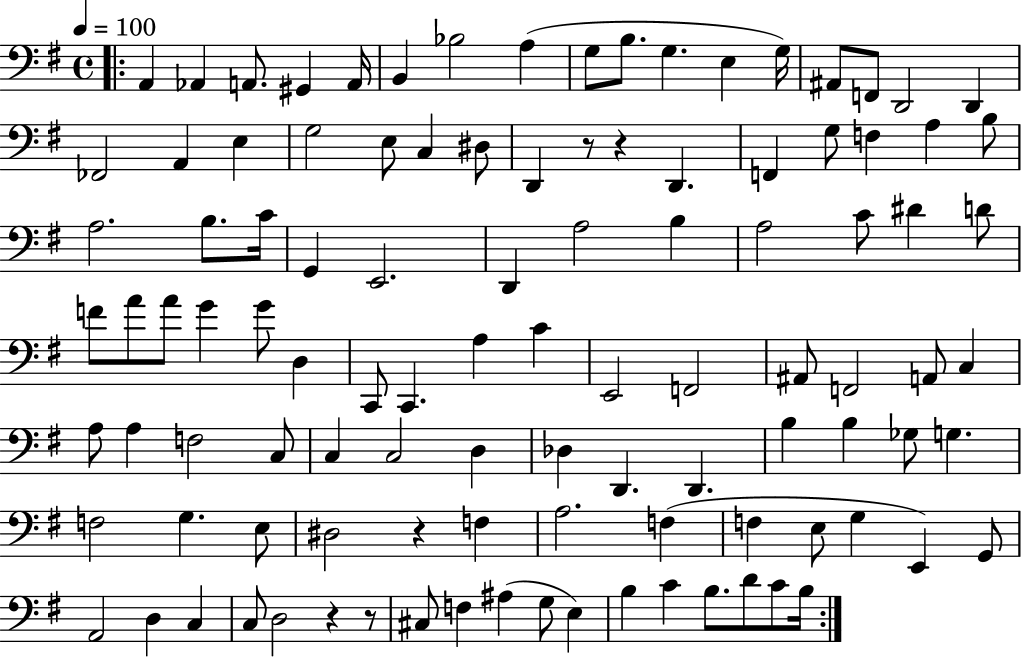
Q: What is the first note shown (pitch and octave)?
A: A2